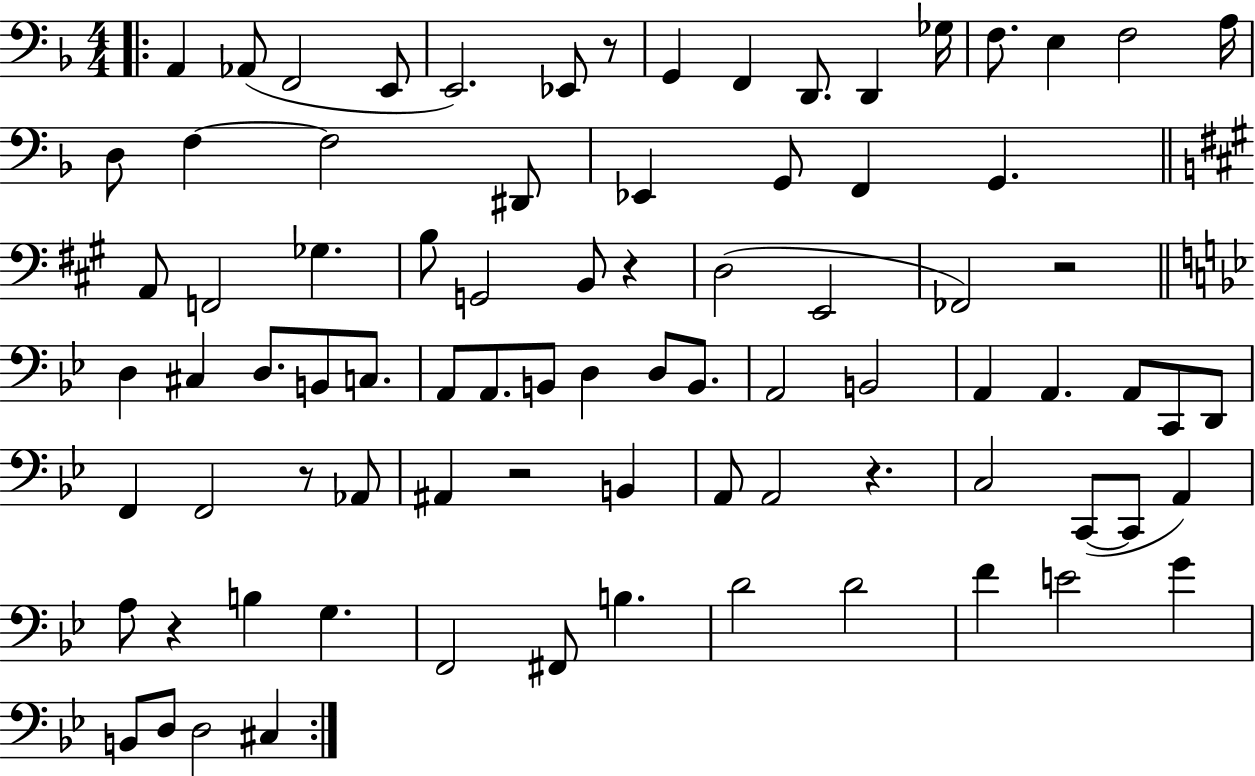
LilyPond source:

{
  \clef bass
  \numericTimeSignature
  \time 4/4
  \key f \major
  \repeat volta 2 { \bar ".|:" a,4 aes,8( f,2 e,8 | e,2.) ees,8 r8 | g,4 f,4 d,8. d,4 ges16 | f8. e4 f2 a16 | \break d8 f4~ f2 dis,8 | ees,4 g,8 f,4 g,4. | \bar "||" \break \key a \major a,8 f,2 ges4. | b8 g,2 b,8 r4 | d2( e,2 | fes,2) r2 | \break \bar "||" \break \key bes \major d4 cis4 d8. b,8 c8. | a,8 a,8. b,8 d4 d8 b,8. | a,2 b,2 | a,4 a,4. a,8 c,8 d,8 | \break f,4 f,2 r8 aes,8 | ais,4 r2 b,4 | a,8 a,2 r4. | c2 c,8~( c,8 a,4) | \break a8 r4 b4 g4. | f,2 fis,8 b4. | d'2 d'2 | f'4 e'2 g'4 | \break b,8 d8 d2 cis4 | }
}